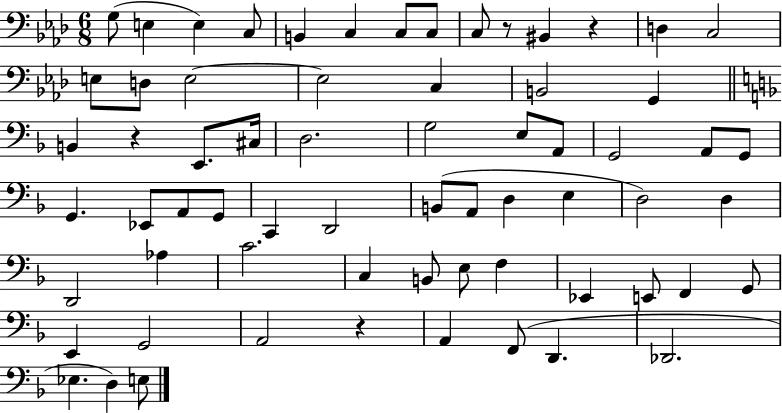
X:1
T:
M:6/8
L:1/8
K:Ab clef=bass
(G, =E,2 =E,2) C, | =B,,2 C,2 C, C, | C, z ^B,,2 z2 | =D,2 C,4 |
=E, =D, =E,4- | =E,4 C,2 | =B,,4 G,,2 ||
K:Dm clef=bass
=B,,2 z2 E,,3/2 ^C,/2 | D,6 | G,4 E, A,, | G,,4 A,, G,, |
G,,3 _E,, A,, G,, | C,,2 D,,4 | (=B,, A,, D,2 E,2 | D,4) D,2 |
D,,4 _A,2 | C6 | C,2 =B,, E, F,2 | _E,,2 =E,, F,,2 G,, |
E,,2 G,,4 | A,,4 z2 | A,,2 (F,, D,,3 | _D,,6 |
_E,3 D,2) =E, |]